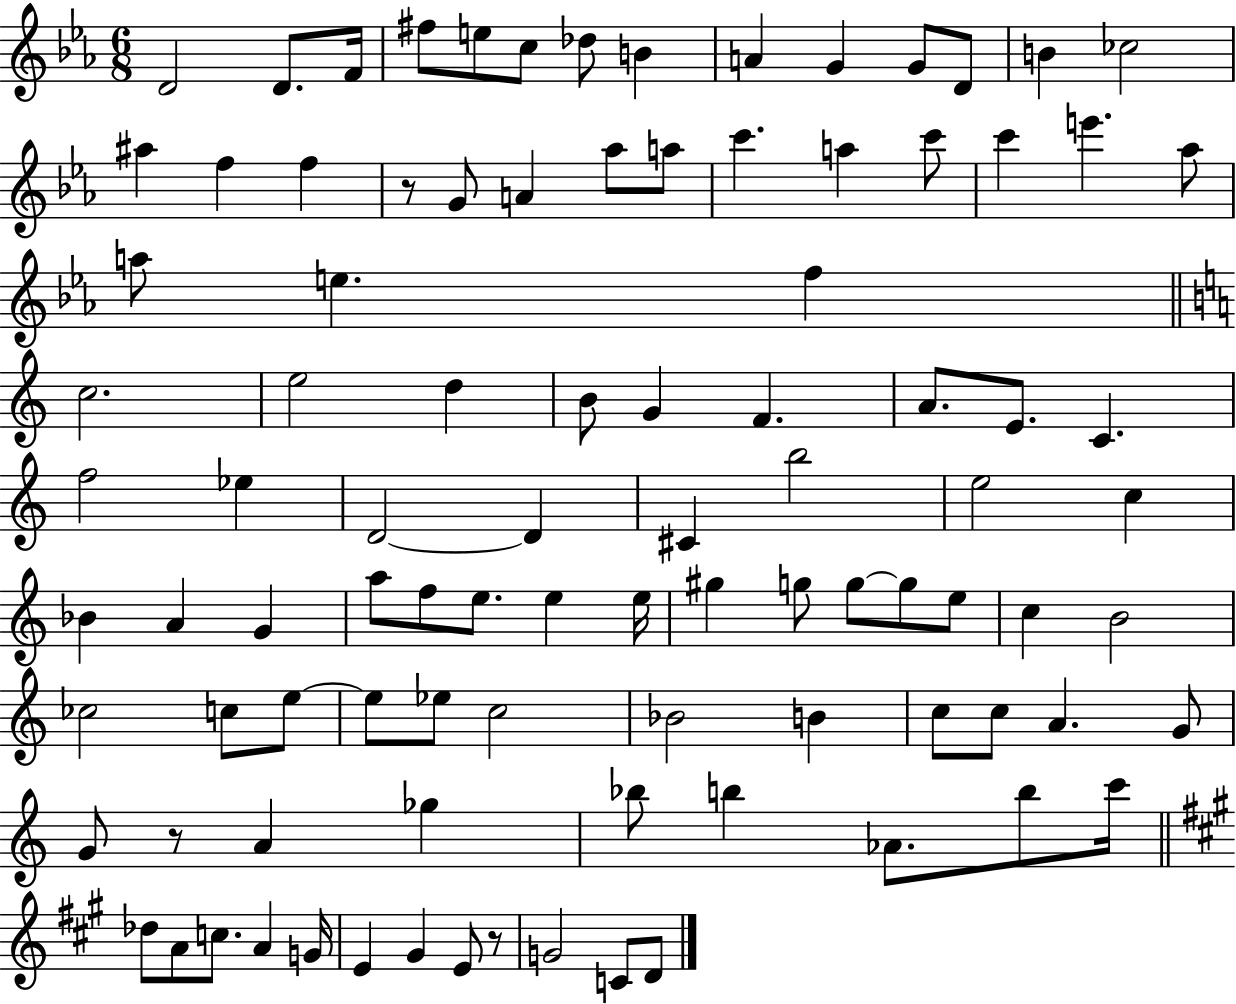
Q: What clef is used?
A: treble